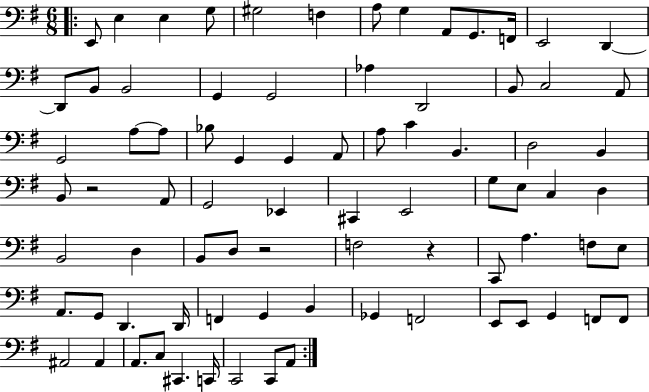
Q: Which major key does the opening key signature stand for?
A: G major